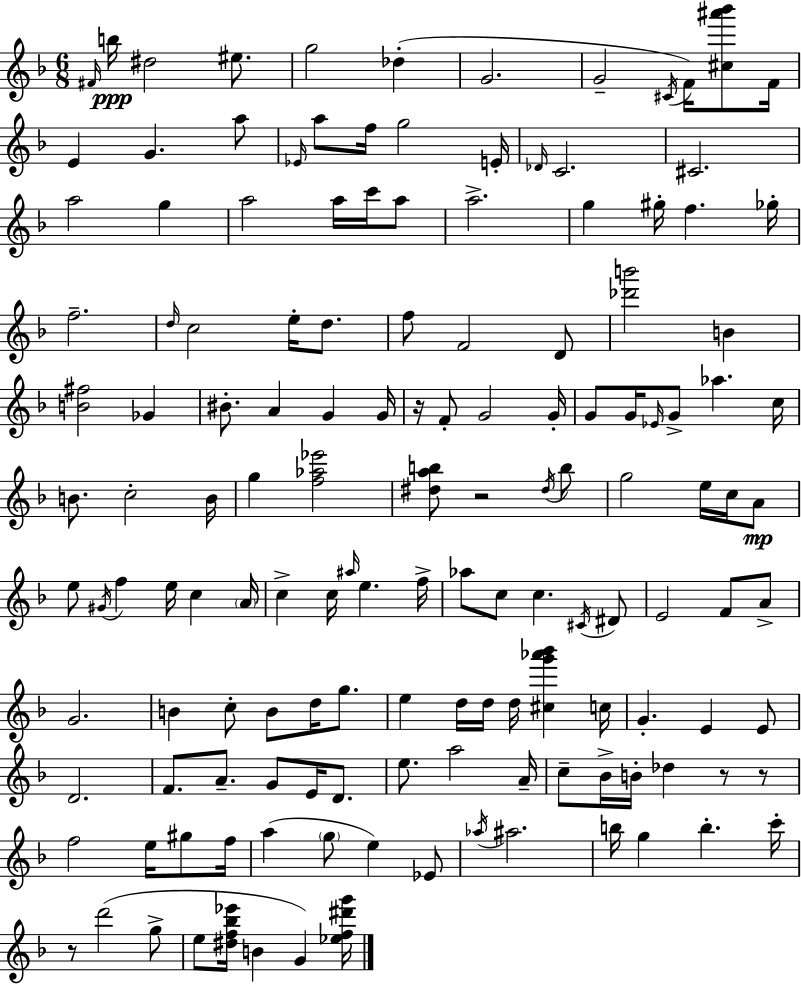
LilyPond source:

{
  \clef treble
  \numericTimeSignature
  \time 6/8
  \key d \minor
  \grace { fis'16 }\ppp b''16 dis''2 eis''8. | g''2 des''4-.( | g'2. | g'2-- \acciaccatura { cis'16 }) f'16 <cis'' ais''' bes'''>8 f'16 | \break e'4 g'4. a''8 | \grace { ees'16 } a''8 f''16 g''2 e'16-. | \grace { des'16 } c'2. | cis'2. | \break a''2 g''4 | a''2 a''16 c'''16 a''8 | a''2.-> | g''4 gis''16-. f''4. ges''16-. | \break f''2.-- | \grace { d''16 } c''2 e''16-. d''8. | f''8 f'2 d'8 | <des''' b'''>2 b'4 | \break <b' fis''>2 ges'4 | bis'8.-. a'4 g'4 g'16 | r16 f'8-. g'2 g'16-. | g'8 g'16 \grace { ees'16 } g'8-> aes''4. c''16 | \break b'8. c''2-. b'16 | g''4 <f'' aes'' ees'''>2 | <dis'' a'' b''>8 r2 \acciaccatura { dis''16 } b''8 | g''2 e''16 c''16 a'8\mp | \break e''8 \acciaccatura { gis'16 } f''4 e''16 c''4 \parenthesize a'16 | c''4-> c''16 \grace { ais''16 } e''4. f''16-> | aes''8 c''8 c''4. \acciaccatura { cis'16 } dis'8 | e'2 f'8 a'8-> | \break g'2. | b'4 c''8-. b'8 d''16 g''8. | e''4 d''16 d''16 d''16 <cis'' g''' aes''' bes'''>4 c''16 | g'4.-. e'4 e'8 | \break d'2. | f'8. a'8.-- g'8 e'16 d'8. | e''8. a''2 a'16-- | c''8-- bes'16-> b'16-. des''4 r8 r8 | \break f''2 e''16 gis''8 f''16 | a''4( \parenthesize g''8 e''4) ees'8 | \acciaccatura { aes''16 } ais''2. | b''16 g''4 b''4.-. c'''16-. | \break r8 d'''2( g''8-> | e''8 <dis'' f'' bes'' ees'''>16 b'4 g'4) <ees'' f'' dis''' g'''>16 | \bar "|."
}